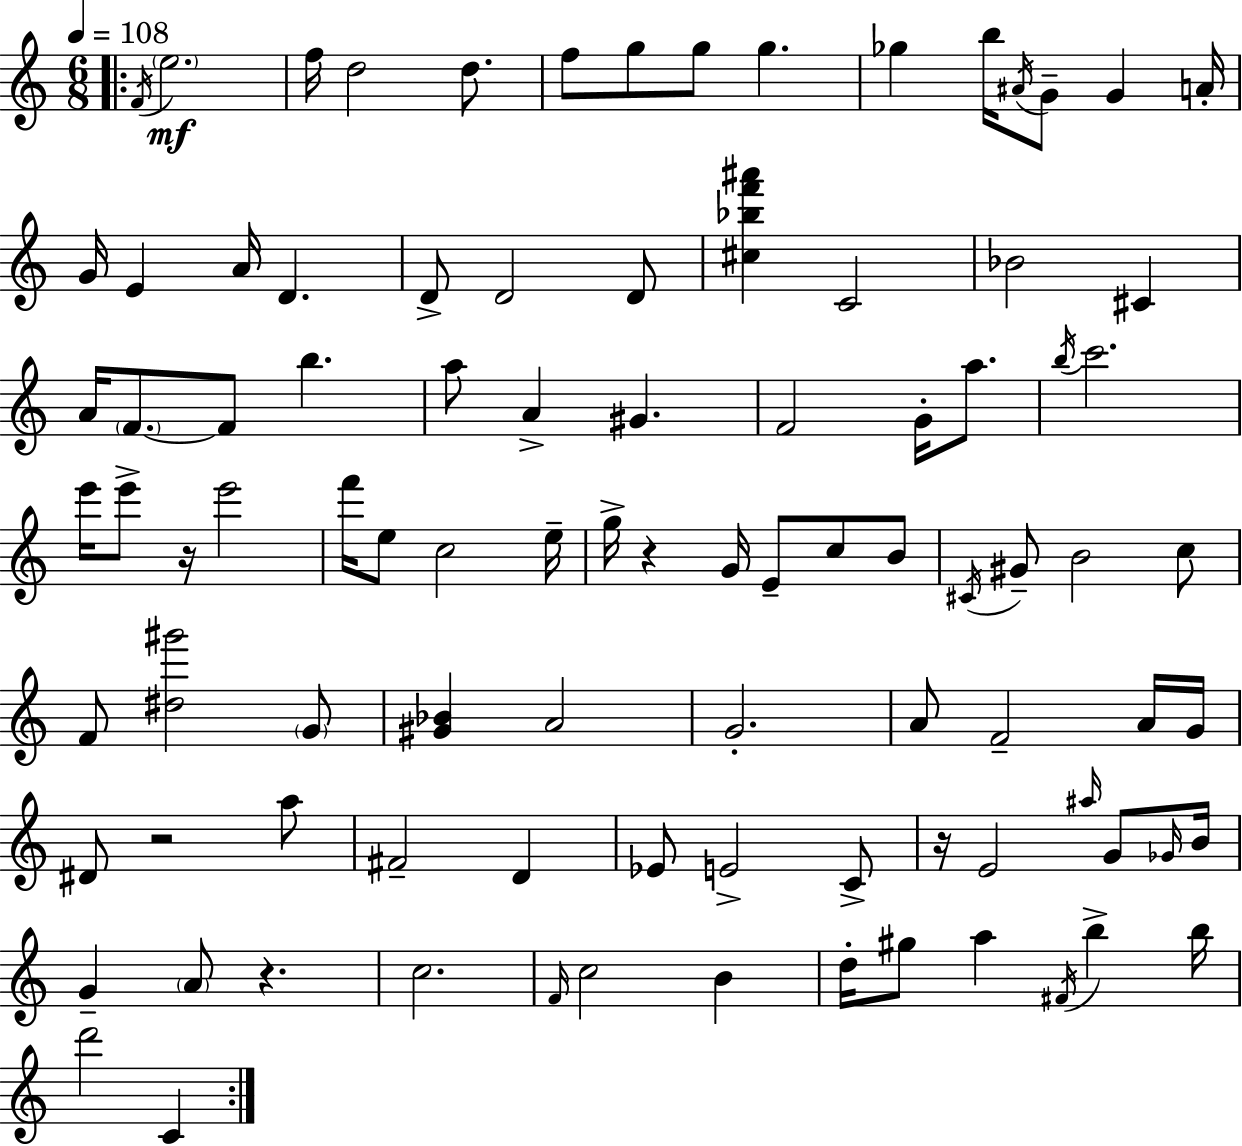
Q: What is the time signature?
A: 6/8